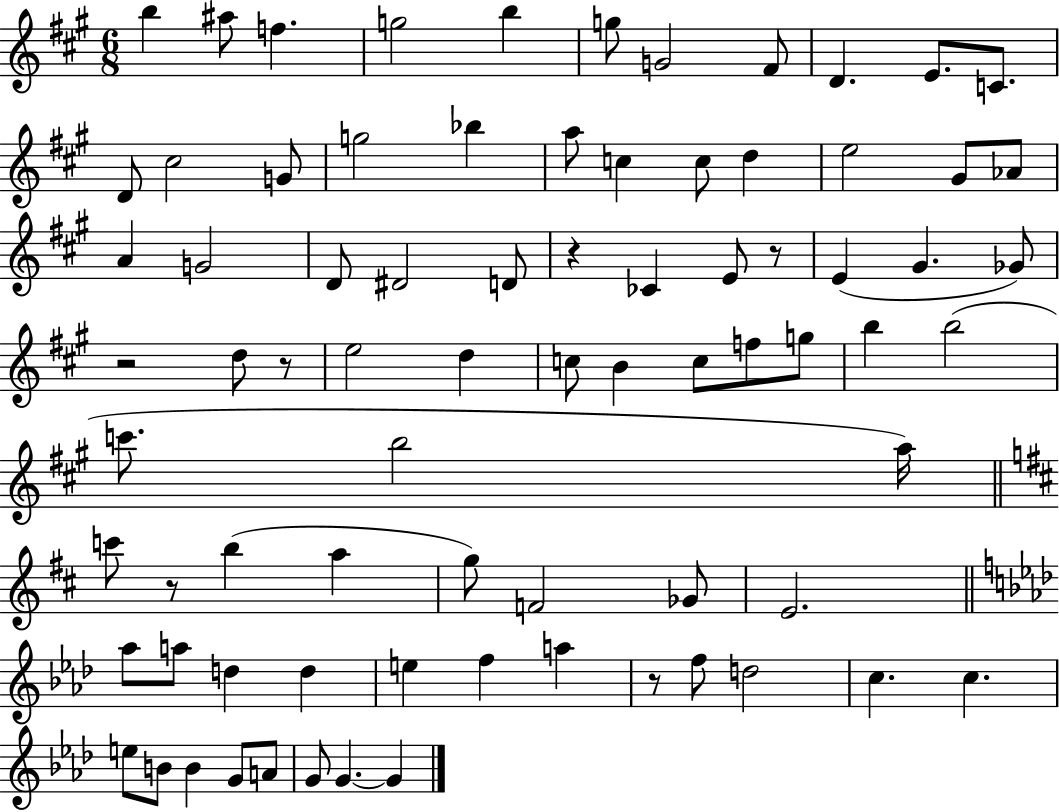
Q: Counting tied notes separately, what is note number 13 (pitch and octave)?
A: C#5